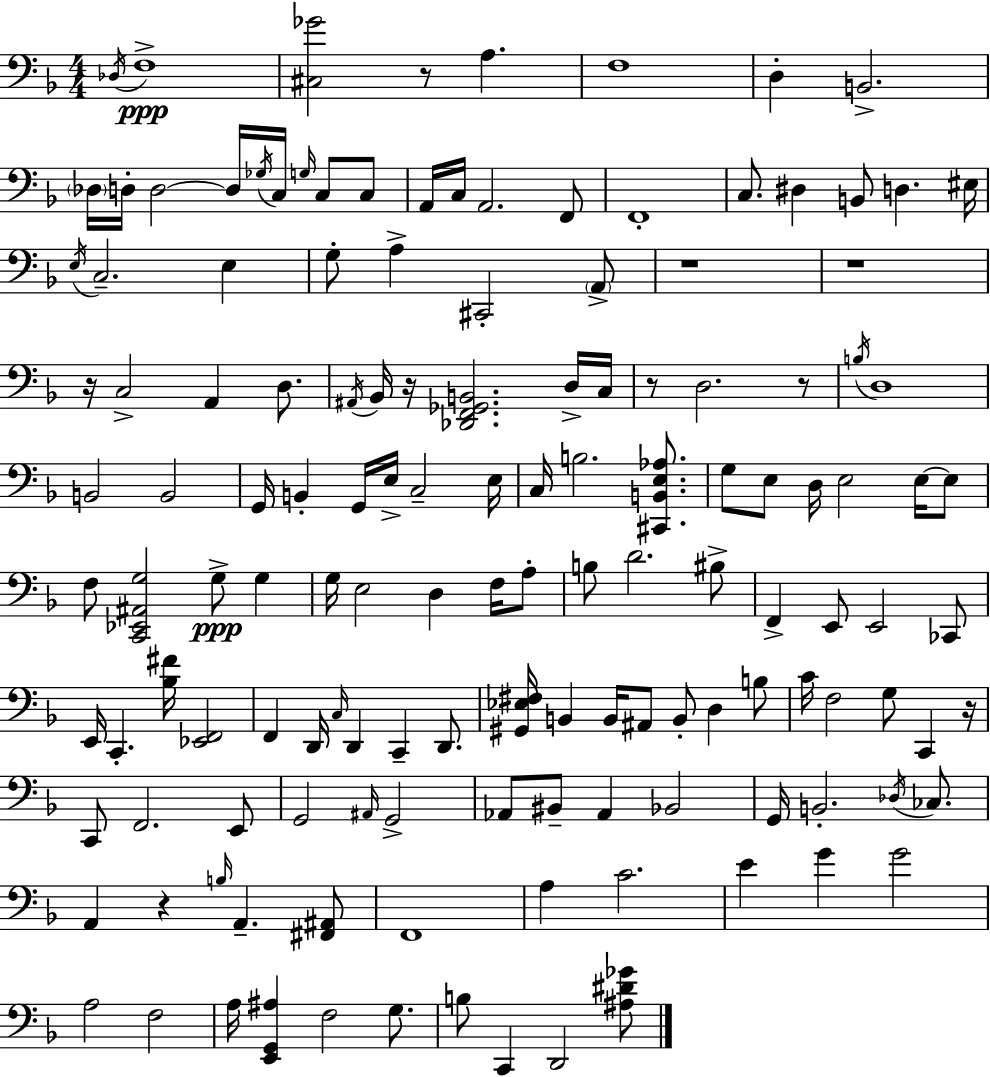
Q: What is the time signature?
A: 4/4